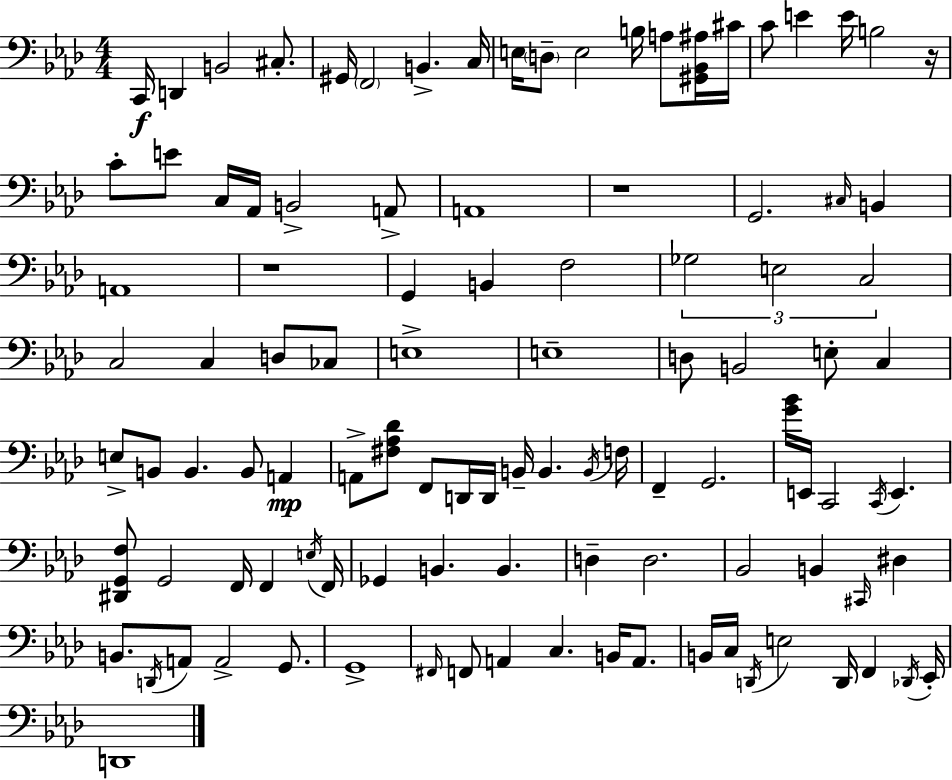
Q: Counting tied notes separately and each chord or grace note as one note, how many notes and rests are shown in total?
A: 106